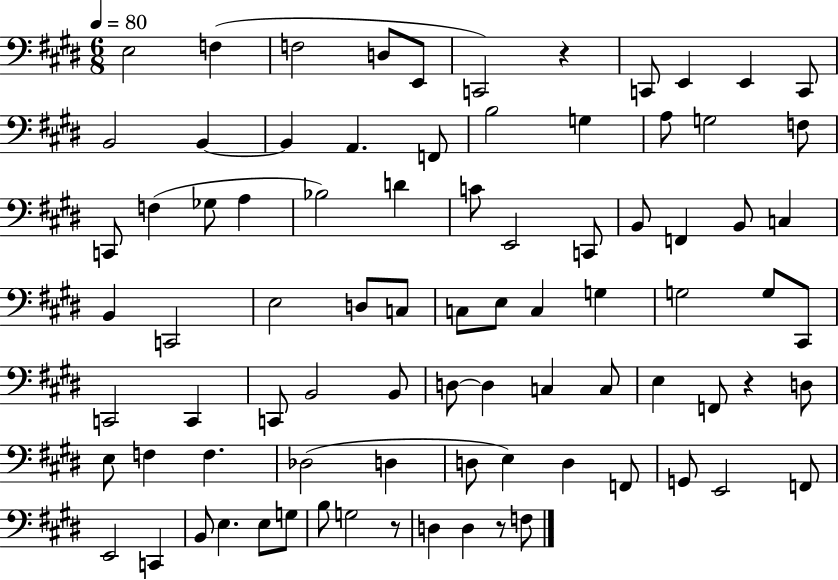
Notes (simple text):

E3/h F3/q F3/h D3/e E2/e C2/h R/q C2/e E2/q E2/q C2/e B2/h B2/q B2/q A2/q. F2/e B3/h G3/q A3/e G3/h F3/e C2/e F3/q Gb3/e A3/q Bb3/h D4/q C4/e E2/h C2/e B2/e F2/q B2/e C3/q B2/q C2/h E3/h D3/e C3/e C3/e E3/e C3/q G3/q G3/h G3/e C#2/e C2/h C2/q C2/e B2/h B2/e D3/e D3/q C3/q C3/e E3/q F2/e R/q D3/e E3/e F3/q F3/q. Db3/h D3/q D3/e E3/q D3/q F2/e G2/e E2/h F2/e E2/h C2/q B2/e E3/q. E3/e G3/e B3/e G3/h R/e D3/q D3/q R/e F3/e